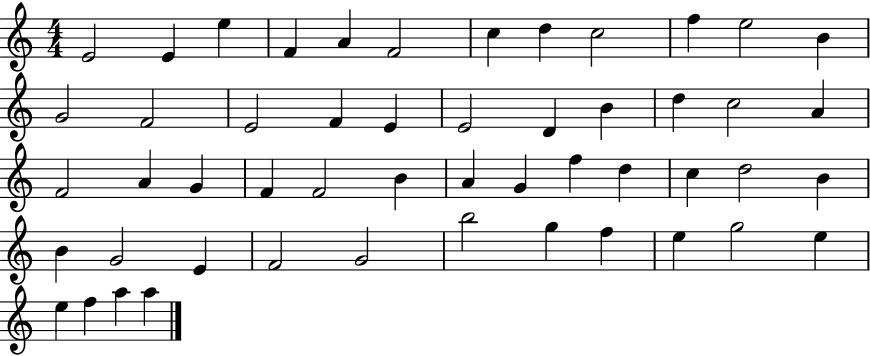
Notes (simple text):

E4/h E4/q E5/q F4/q A4/q F4/h C5/q D5/q C5/h F5/q E5/h B4/q G4/h F4/h E4/h F4/q E4/q E4/h D4/q B4/q D5/q C5/h A4/q F4/h A4/q G4/q F4/q F4/h B4/q A4/q G4/q F5/q D5/q C5/q D5/h B4/q B4/q G4/h E4/q F4/h G4/h B5/h G5/q F5/q E5/q G5/h E5/q E5/q F5/q A5/q A5/q